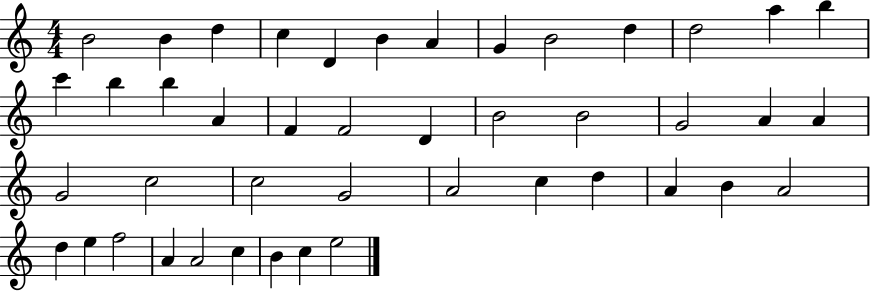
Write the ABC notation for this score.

X:1
T:
M:4/4
L:1/8
K:C
B4 B2 d2 | c2 D2 B2 A2 | G2 B4 d2 | d4 a2 b2 |
c'2 b2 b2 A2 | F2 F4 D2 | B4 B4 | G4 A2 A2 |
G4 c4 | c4 G4 | A4 c2 d2 | A2 B2 A4 |
d2 e2 f4 | A2 A4 c2 | B2 c2 e4 |]